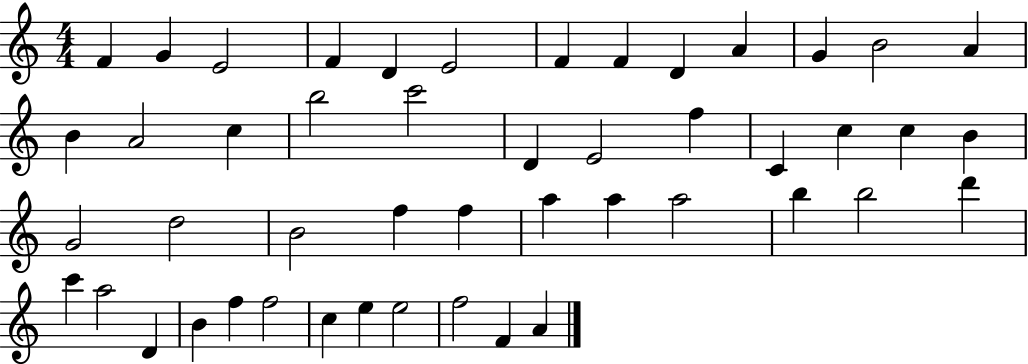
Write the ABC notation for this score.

X:1
T:
M:4/4
L:1/8
K:C
F2 G2 E4 | F2 D2 E4 | F2 F2 D2 A2 | G2 B4 A2 |
B2 A4 c2 | b4 c'4 | D2 E4 f2 | C2 c2 c2 B2 |
G4 d4 | B4 f2 f2 | a2 a2 a4 | b2 b4 d'2 |
c'2 a4 D2 | B2 f2 f4 | c2 e2 e4 | f4 F2 A2 |]